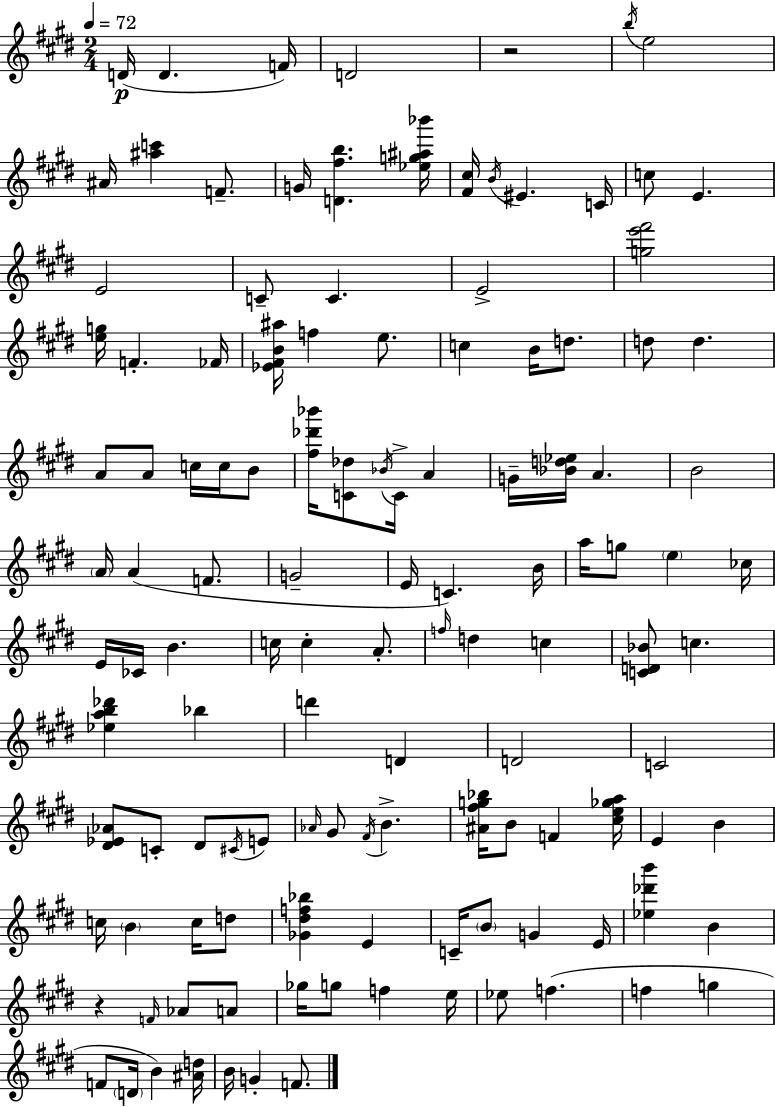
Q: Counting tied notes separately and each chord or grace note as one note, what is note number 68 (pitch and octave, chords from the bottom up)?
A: C5